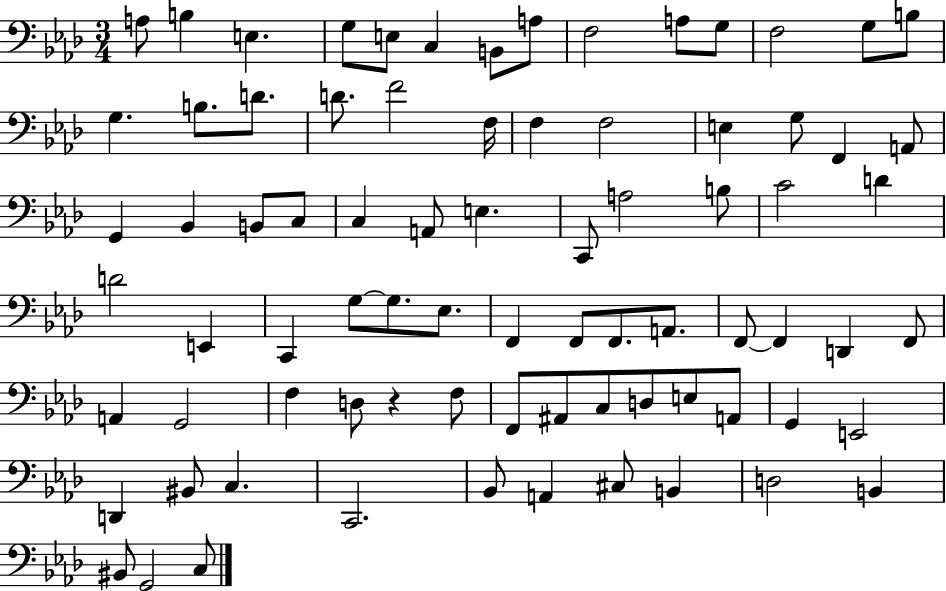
X:1
T:
M:3/4
L:1/8
K:Ab clef=bass
=A, =B,2 =E,3 | G, =E, C,2 =B,, =A, | F,4 =A, G, | F,4 G, =B, |
G,3 =B,3/2 =D3/2 | =D3/2 F4 F,/2 | F,2 F,4 | =E,2 G, F,,2 =A,, |
G,,2 B,,2 =B,, C, | C,2 =A,, =E,3 | C,, =A,4 =B, | C4 =D2 |
=D4 =E,,2 | C,,2 G,- G,3/2 E,3/2 | F,,2 F,, F,,3/2 =A,,3/2 | F,,- F,,2 =D,,2 F,, |
=A,,2 G,,4 | F,2 =D, z2 F, | F,, ^A,, C, =D, =E, =A,, | G,,2 =E,,4 |
=D,,2 ^B,, C,3 | C,,6 | B,, =A,,2 ^C, =B,,2 | =D,4 =B,,2 |
^B,, G,,4 C, |]